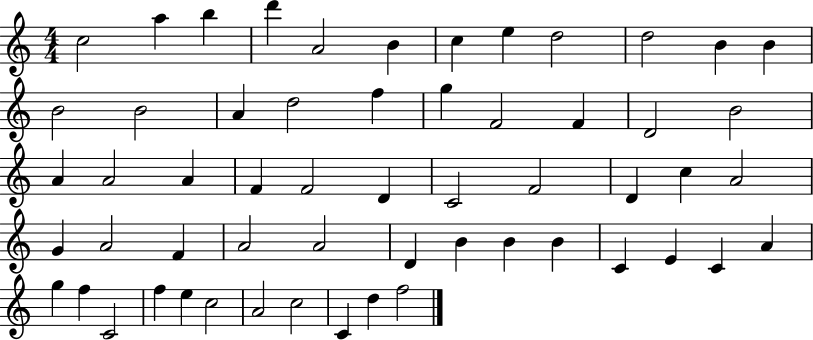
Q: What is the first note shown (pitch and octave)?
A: C5